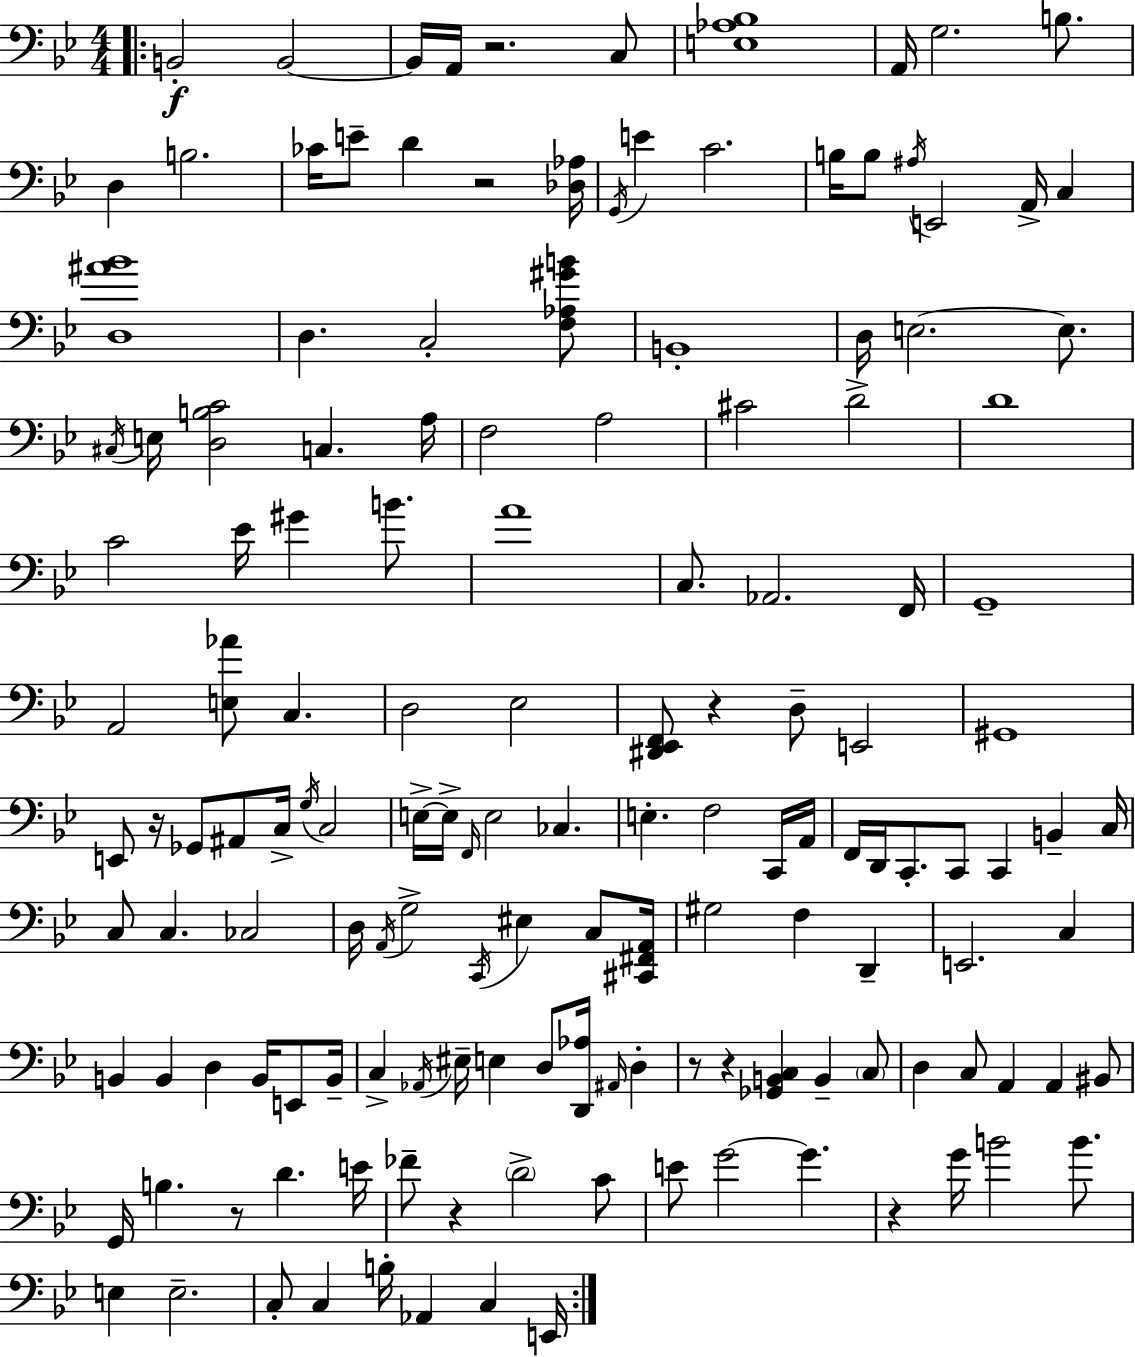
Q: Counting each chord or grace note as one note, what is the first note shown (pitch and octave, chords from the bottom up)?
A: B2